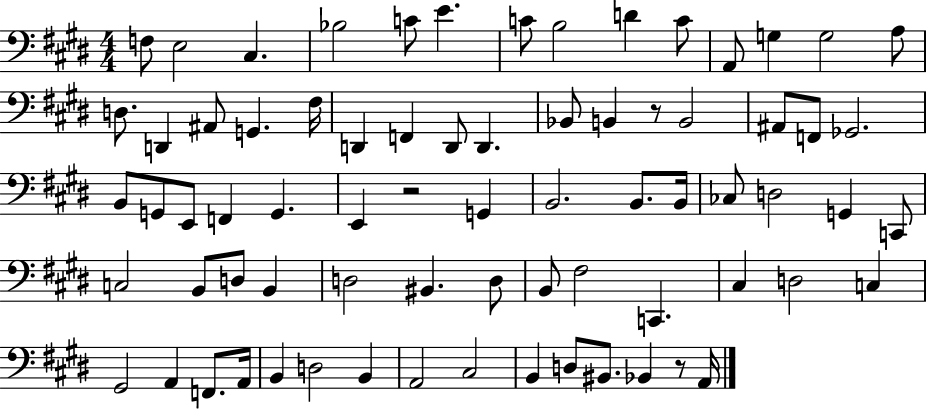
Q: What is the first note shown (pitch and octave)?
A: F3